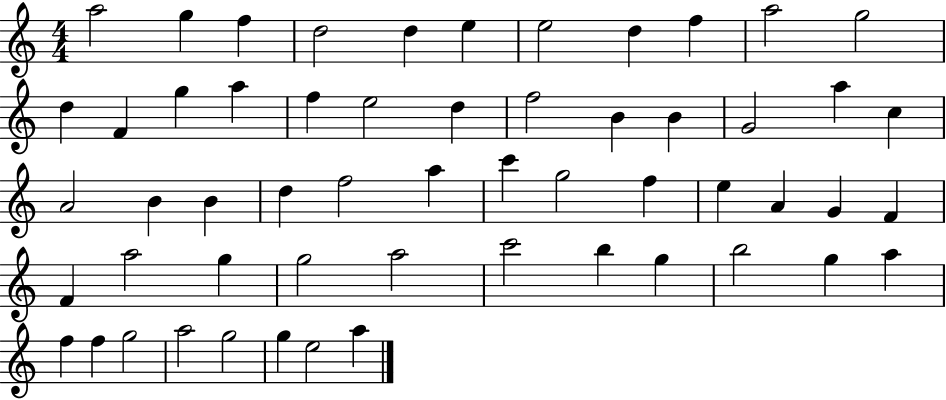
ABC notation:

X:1
T:
M:4/4
L:1/8
K:C
a4 g2 f2 | d4 d2 e2 | e4 d2 f2 | a4 g4 |
d2 F2 g2 a2 | f2 e4 d2 | f4 B2 B2 | G4 a2 c2 |
A4 B2 B2 | d2 f4 a2 | c'2 g4 f2 | e2 A2 G2 F2 |
F2 a4 g2 | g4 a4 | c'4 b2 g2 | b4 g2 a2 |
f2 f2 g4 | a4 g4 | g2 e4 a2 |]